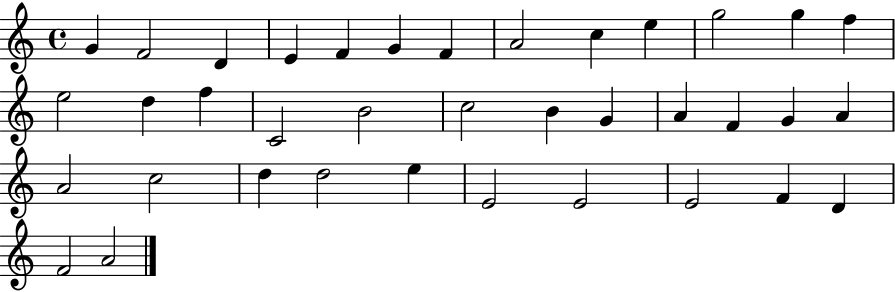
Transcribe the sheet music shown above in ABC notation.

X:1
T:
M:C
L:1/8
K:C
G2 F4 D2 | E2 F2 G2 F2 | A4 c2 e2 | g4 g2 f2 |
e4 d2 f2 | C4 B4 | c4 B2 G2 | A2 F2 G2 A2 |
A4 c4 | d2 d4 e2 | E4 E4 | E4 F2 D2 |
F4 A4 |]